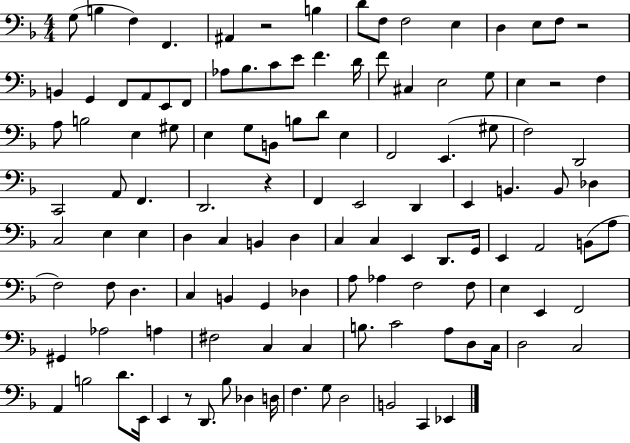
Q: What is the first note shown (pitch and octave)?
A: G3